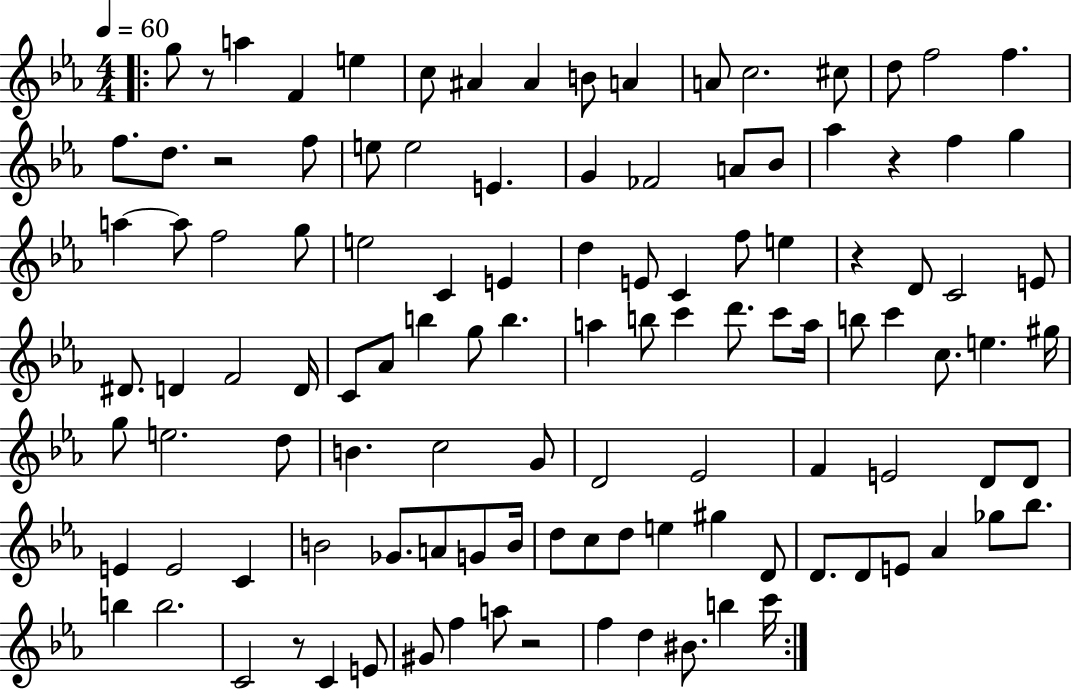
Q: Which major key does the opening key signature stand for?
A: Eb major